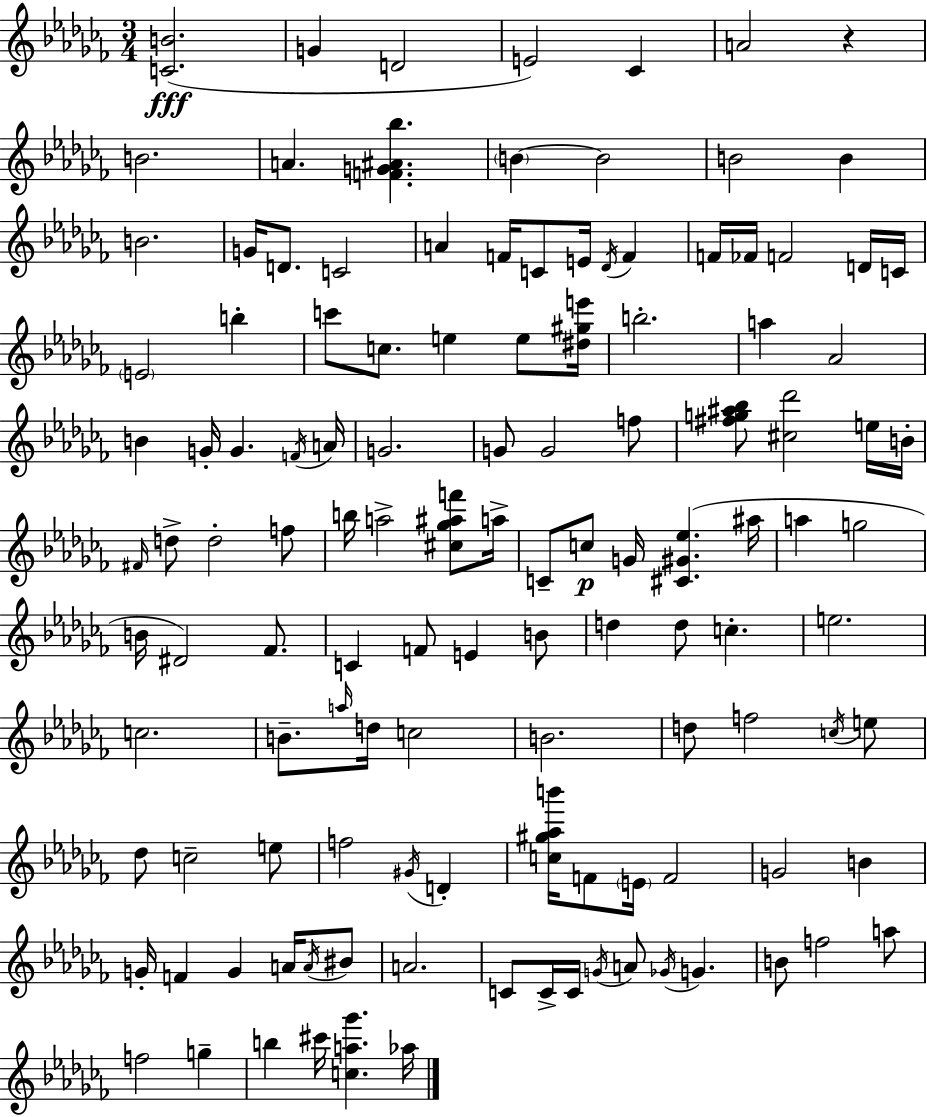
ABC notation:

X:1
T:
M:3/4
L:1/8
K:Abm
(!fff![=C=B]6 | =G2 =D4 | =E4) C2 | =A4 z2 |
=B6 | =A3 [=F=G^Ab]3 | =B2- =B4 | =B4 =B2 |
=B6 | =G/2 =D3/2 =C4 | =A2 =F/2 =C =E/2 {/D/2} =F2 | =F/2 _F/2 =F4 =D/2 =C/2 |
=E4 .=b2 | =c' =c3/2 =e2 =e [^d^g=e']/2 | .=b6 | =a2 _A4 |
=B2 .=G/2 =G3 {/=F/2} =A/2 | =G6 | =G =G4 =f | [^f=g^ab] [^cd']4 =e/2 .=B/2 |
{^F/2} !accent!=d .=d4 =f | =b/2 !accent!=a4 [^cg^a=f'] !accent!=a/2 | !tenuto!=C !p!=c =G/2 ([^C^Ge]3 ^a/2 | =a2 =g4 |
=B/2 ^D4) F3/2 | =C2 =F =E2 =B | =d2 =d .=c3 | =e6 |
=c6 | !tenuto!=B3/2 {=a/2} =d/2 =c4 | =B6 | =d =f4 {/=c/2} =e |
d !tenuto!=c4 =e | =f4 {/^G/2} .=D2 | [=c^ga=b']/2 =F =E/2 =F4 | =G4 =B2 |
.=G/2 =F2 =G2 =A/2 {/=A/2} ^B | =A6 | =C !accent!=C/2 =C/2 {/=G/2} =A {/_G/2} =G3 | =B =f4 =a |
=f4 !tenuto!=g2 | =b2 ^c'/2 [=c=ag']3 _a/2 |]